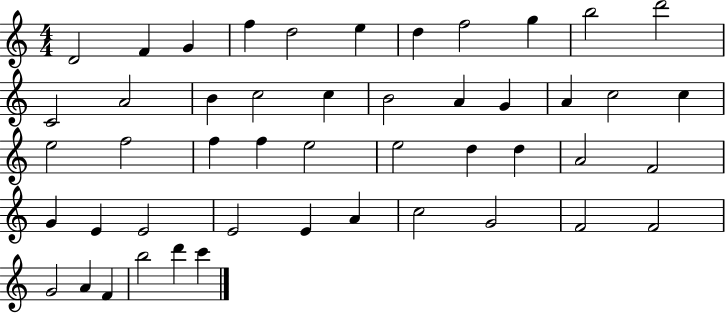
{
  \clef treble
  \numericTimeSignature
  \time 4/4
  \key c \major
  d'2 f'4 g'4 | f''4 d''2 e''4 | d''4 f''2 g''4 | b''2 d'''2 | \break c'2 a'2 | b'4 c''2 c''4 | b'2 a'4 g'4 | a'4 c''2 c''4 | \break e''2 f''2 | f''4 f''4 e''2 | e''2 d''4 d''4 | a'2 f'2 | \break g'4 e'4 e'2 | e'2 e'4 a'4 | c''2 g'2 | f'2 f'2 | \break g'2 a'4 f'4 | b''2 d'''4 c'''4 | \bar "|."
}